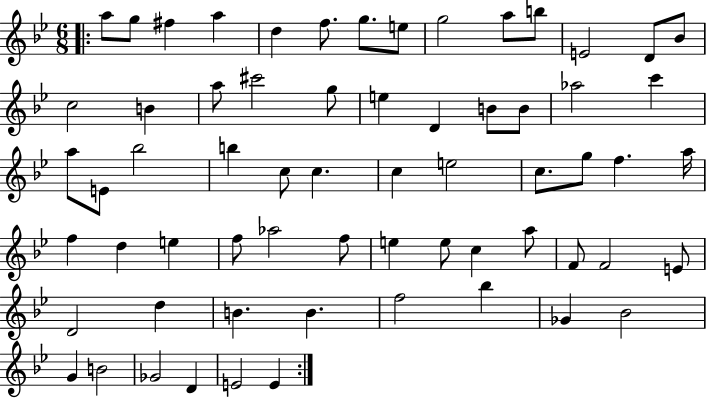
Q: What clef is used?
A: treble